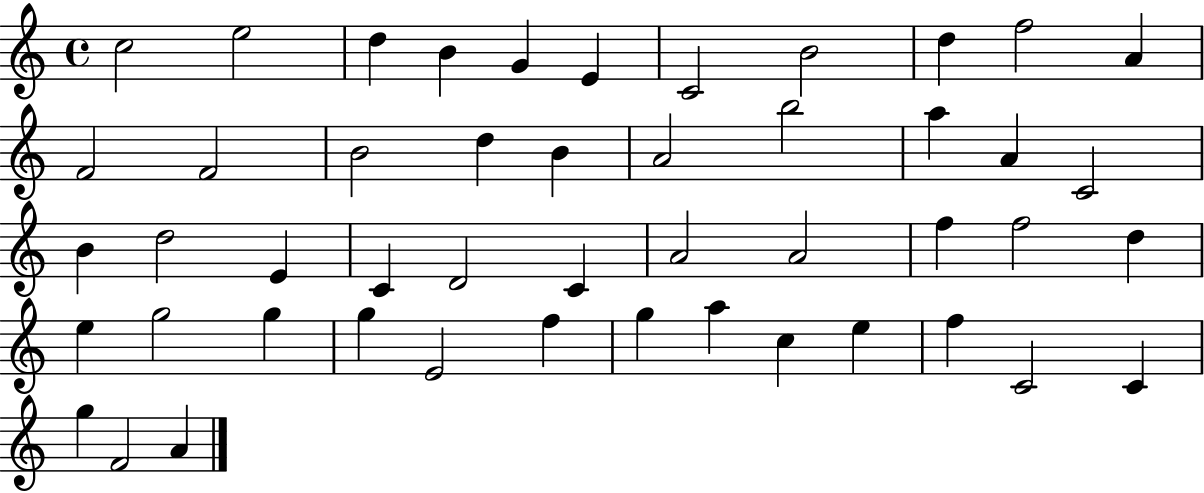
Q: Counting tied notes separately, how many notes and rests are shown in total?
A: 48